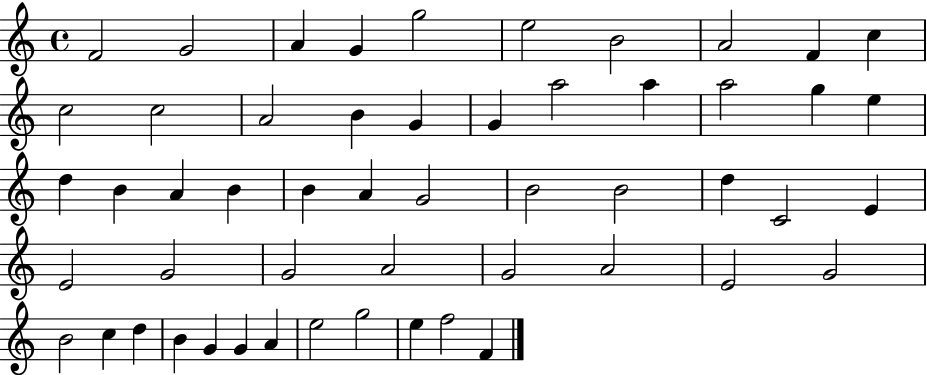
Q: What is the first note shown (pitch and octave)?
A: F4